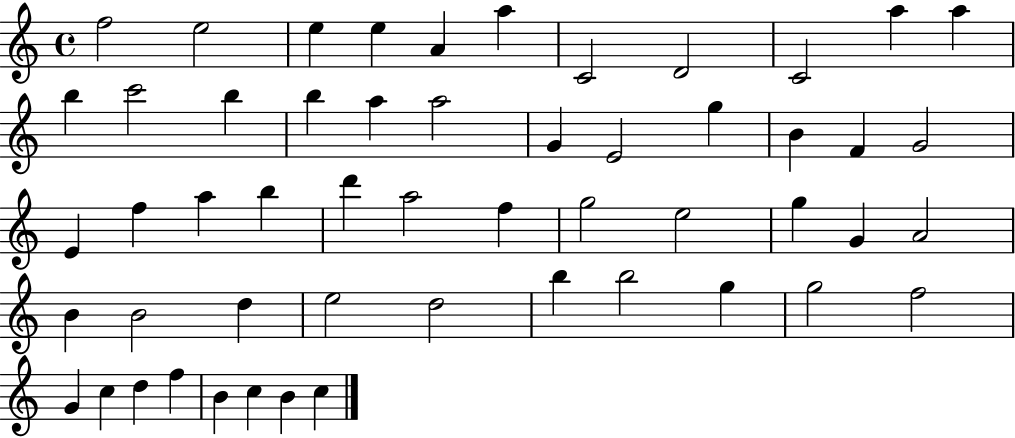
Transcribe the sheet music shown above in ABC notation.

X:1
T:
M:C
L:1/8
K:C
f4 e4 | e2 e2 A2 a2 | C4 D4 | C4 a2 a2 |
b2 c'4 b2 | b2 a2 a4 | G2 E4 g2 | B2 F2 G4 |
E2 f2 a2 b2 | d'2 a4 f2 | g4 e4 | g2 G2 A4 |
B2 B4 d2 | e4 d4 | b2 b4 g2 | g4 f4 |
G2 c2 d2 f2 | B2 c2 B2 c2 |]